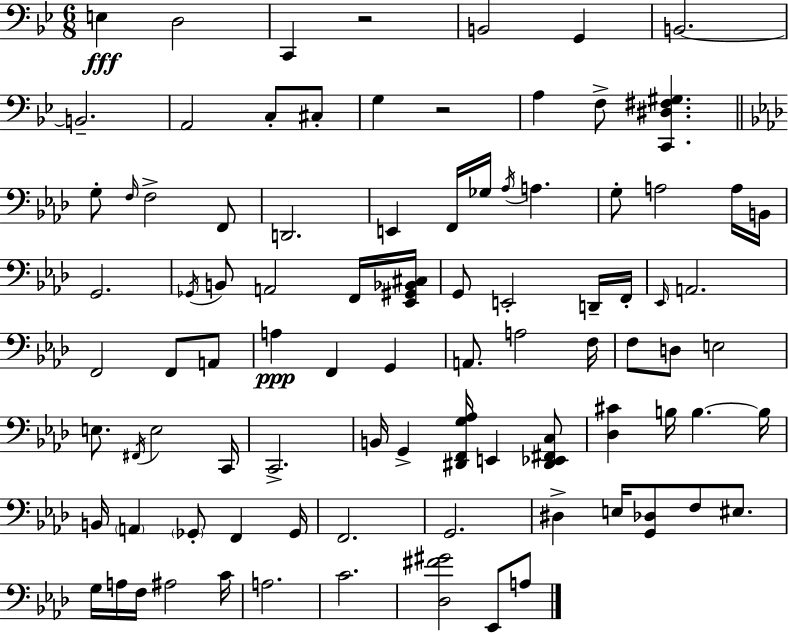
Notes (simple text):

E3/q D3/h C2/q R/h B2/h G2/q B2/h. B2/h. A2/h C3/e C#3/e G3/q R/h A3/q F3/e [C2,D#3,F#3,G#3]/q. G3/e {F3/s} F3/h F2/e D2/h. E2/q F2/s Gb3/s {Ab3/s} A3/q. G3/e A3/h A3/s B2/s G2/h. {Gb2/s} B2/e A2/h F2/s [Eb2,G#2,Bb2,C#3]/s G2/e E2/h D2/s F2/s {Eb2/s} A2/h. F2/h F2/e A2/e A3/q F2/q G2/q A2/e. A3/h F3/s F3/e D3/e E3/h E3/e. {F#2/s} E3/h C2/s C2/h. B2/s G2/q [D#2,F2,G3,Ab3]/s E2/q [D#2,Eb2,F#2,C3]/e [Db3,C#4]/q B3/s B3/q. B3/s B2/s A2/q Gb2/e F2/q Gb2/s F2/h. G2/h. D#3/q E3/s [G2,Db3]/e F3/e E#3/e. G3/s A3/s F3/s A#3/h C4/s A3/h. C4/h. [Db3,F#4,G#4]/h Eb2/e A3/e